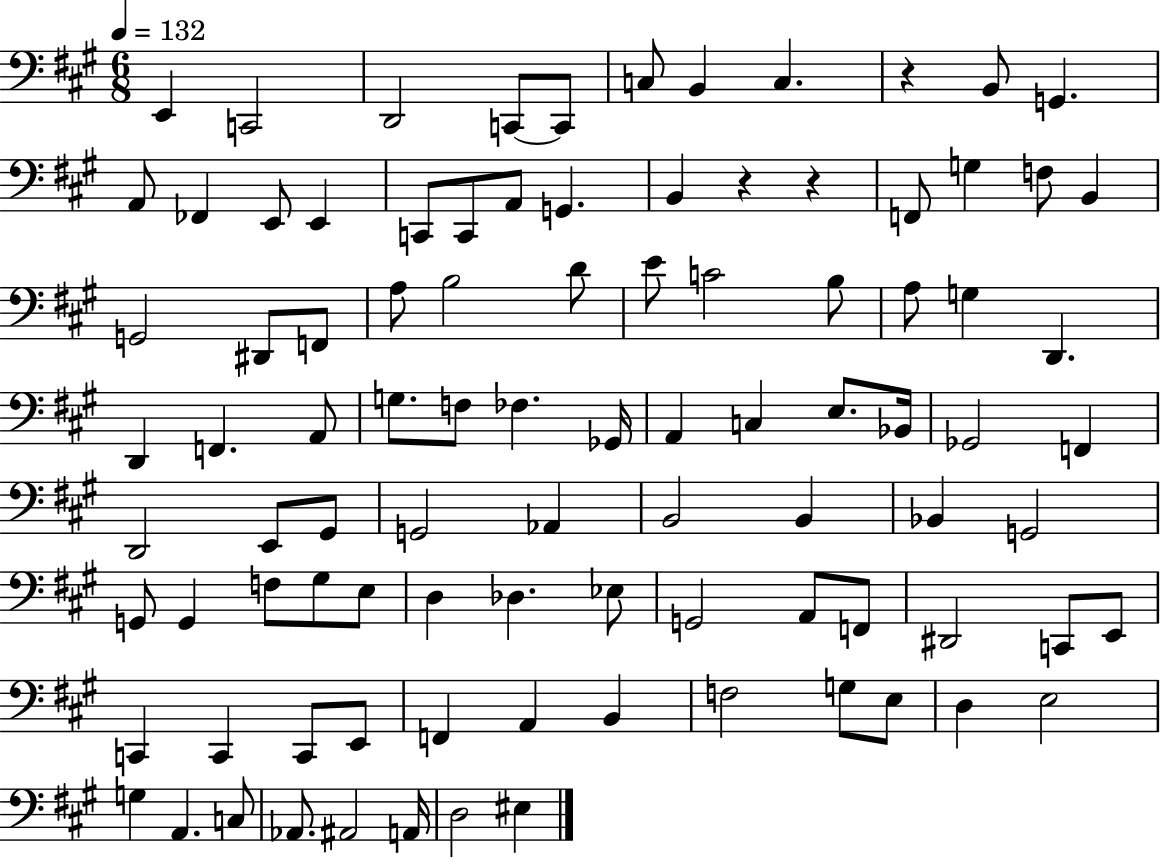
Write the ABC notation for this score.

X:1
T:
M:6/8
L:1/8
Q:1/4=132
K:A clef=bass
E,,2 =C,,4 | D,,4 =C,,- =C,, | =C, B,,2 =C,3 | z2 B,, =G,,3 |
A,, _F,,2 E,, E,,2 | =C,, =C,, A,, =G,,3 | B,,2 z2 z2 | =F,, =G,2 =F, B,,2 |
=G,,4 ^D,, =F,, | A, B,4 D | E =C4 B, | A, =G,2 D,,3 |
D,,2 =F,,3 A,, | =G,3/2 =F, _F,3 _G,,/2 | A,,2 =C,2 E,3/2 _B,,/2 | _G,,4 =F,,2 |
D,,4 E,, G,, | =G,,4 _A,,2 | B,,4 B,,2 | _B,,2 =G,,4 |
=G,, =G,,2 =F, ^G, E, | D,2 _D,3 _E, | =G,,4 A,, =F,, | ^D,,4 =C,, E,, |
=C,,2 =C,,2 =C,, E,, | =F,,2 A,,2 B,,2 | =F,4 =G, E, | D,2 E,4 |
=G,2 A,,3 =C, | _A,,3/2 ^A,,4 =A,,/2 | D,4 ^E,2 |]